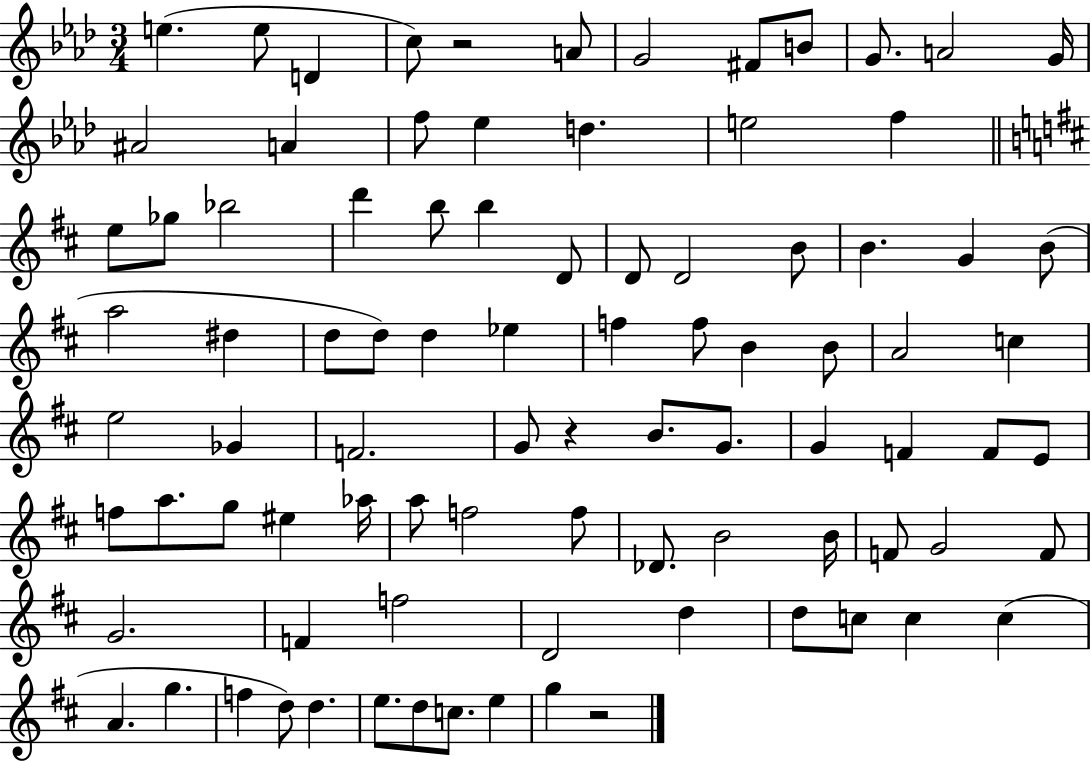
E5/q. E5/e D4/q C5/e R/h A4/e G4/h F#4/e B4/e G4/e. A4/h G4/s A#4/h A4/q F5/e Eb5/q D5/q. E5/h F5/q E5/e Gb5/e Bb5/h D6/q B5/e B5/q D4/e D4/e D4/h B4/e B4/q. G4/q B4/e A5/h D#5/q D5/e D5/e D5/q Eb5/q F5/q F5/e B4/q B4/e A4/h C5/q E5/h Gb4/q F4/h. G4/e R/q B4/e. G4/e. G4/q F4/q F4/e E4/e F5/e A5/e. G5/e E#5/q Ab5/s A5/e F5/h F5/e Db4/e. B4/h B4/s F4/e G4/h F4/e G4/h. F4/q F5/h D4/h D5/q D5/e C5/e C5/q C5/q A4/q. G5/q. F5/q D5/e D5/q. E5/e. D5/e C5/e. E5/q G5/q R/h